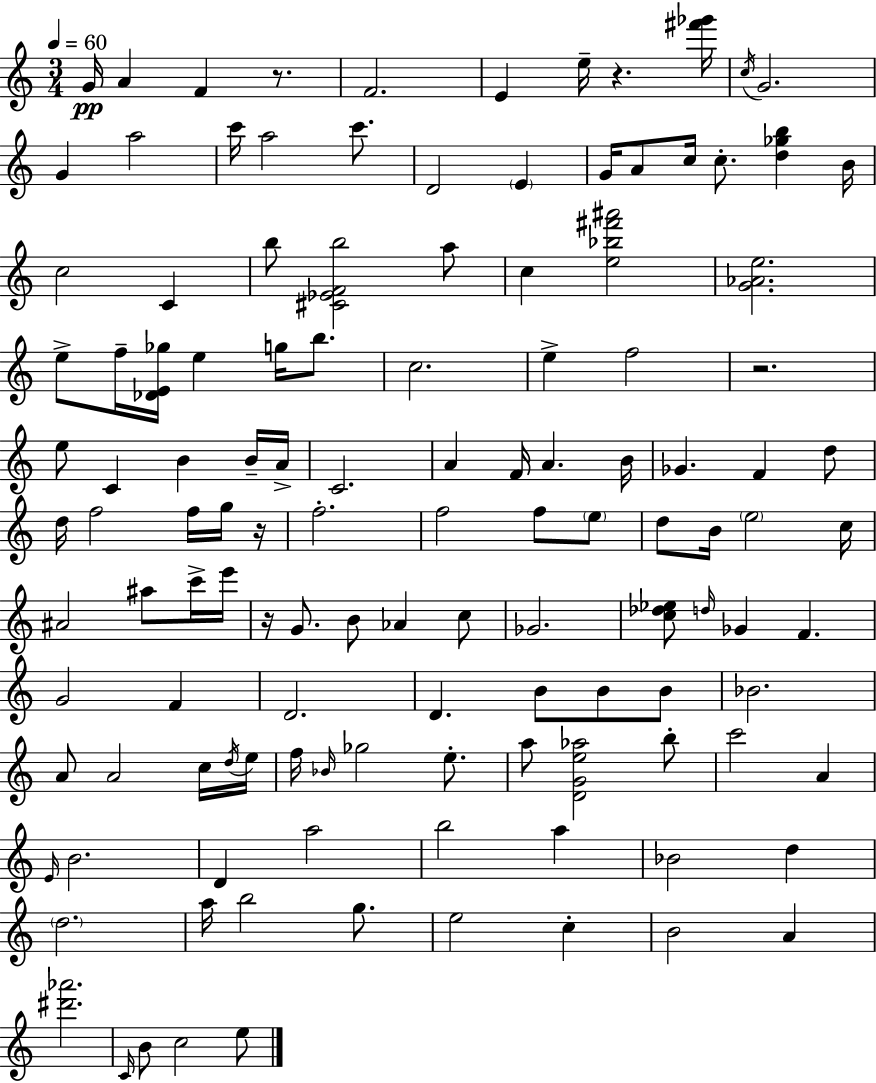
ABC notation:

X:1
T:
M:3/4
L:1/8
Q:1/4=60
K:Am
!pp!G/2 A2 F2 z3/2 | F6 | E2 !tenuto!e/2 z3 [^f'_g']/2 | {/c/2} G6 |
G2 a4 | c'/2 a4 c'3/2 | D4 E2 | G/2 A c/2 .c3/2 [d_gb]2 B/2 |
c4 C2 | b [^C_EFb]4 a | c2 [e_b^f'^a']4 | [G_Ae]6 |
!accent!e !tenuto!f/2 [_DE_g]/2 e2 =g/2 b3/2 | c6 | !accent!e2 f4 | z6 |
e C2 B2 !tenuto!B/2 !accent!A/2 | C6 | A2 F/2 A3 B/2 | _G3 F2 d |
d/2 f4 f/2 g/2 z/2 | .f6 | f4 f e | d B/2 e4 c/2 |
^A4 ^a !accent!c'/2 e'/2 | z/2 G3/2 B _A2 c | _G6 | [c_d_e] {=d/2} _G2 F3 |
G4 F2 | D6 | D3 B B B | _B6 |
A A4 c/2 {/d/2} e/2 | f/2 {_B/2} _g4 .e3/2 | a [DGe_a]4 .b | c'4 A2 |
{E/2} B6 | D2 a4 | b4 a2 | _B4 d2 |
d6 | a/2 b4 g3/2 | e4 .c2 | B4 A2 |
[^d'_a']6 | {C/2} B c4 e |]